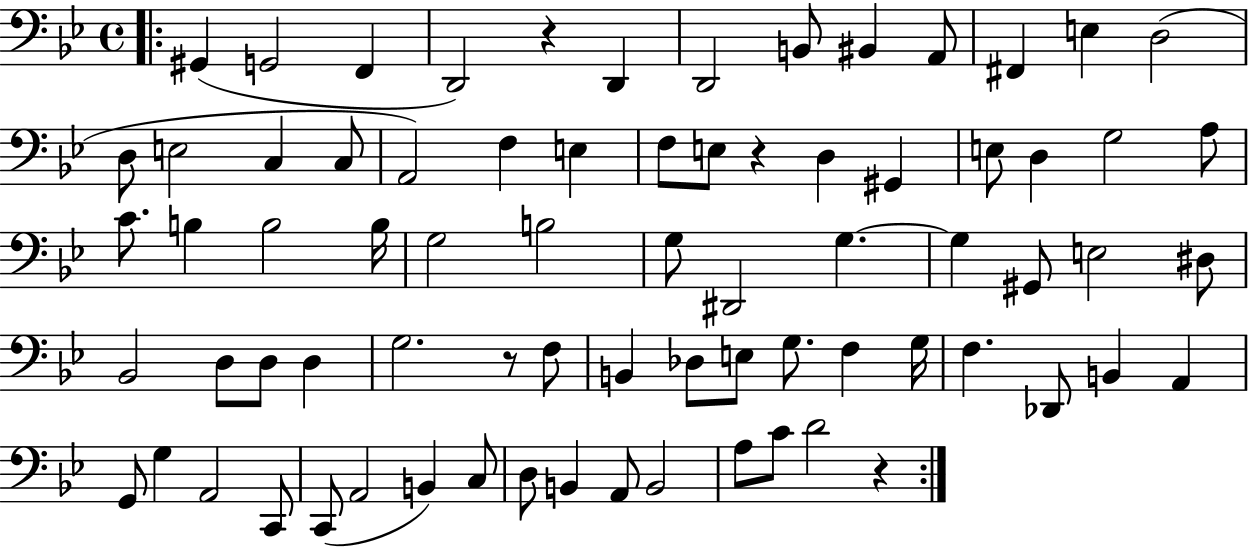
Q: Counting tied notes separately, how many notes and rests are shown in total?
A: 75